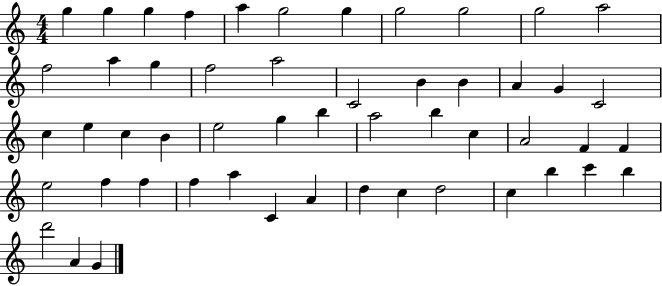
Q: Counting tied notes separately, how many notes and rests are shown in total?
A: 52